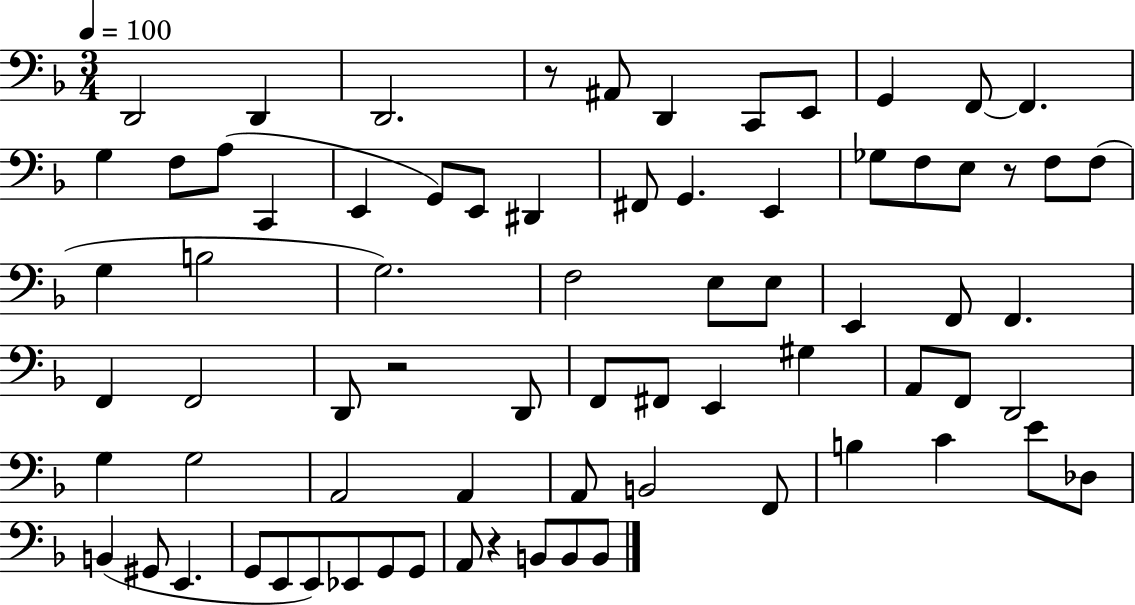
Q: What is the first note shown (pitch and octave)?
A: D2